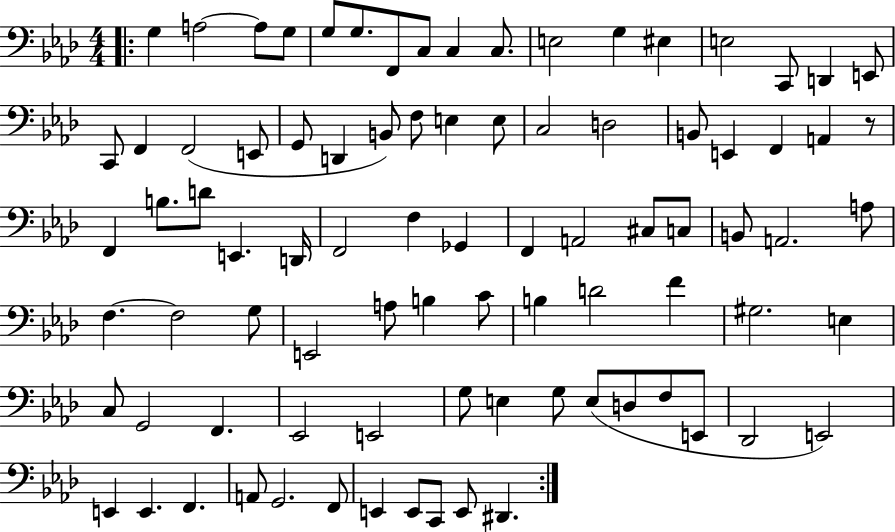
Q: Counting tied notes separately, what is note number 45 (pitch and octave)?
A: C3